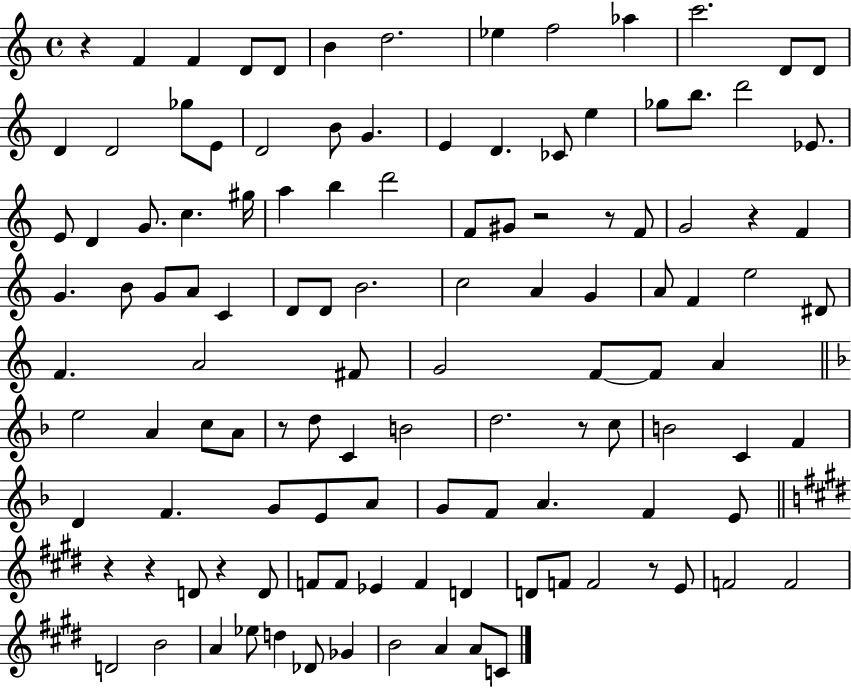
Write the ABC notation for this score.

X:1
T:
M:C
L:1/8
K:C
z2 F2 F2 D D | B2 d6 | _e2 f4 _a2 | c'6 D D |
D2 D4 _g E | D4 B G3 | E2 D3 _C e2 | _g b3/2 d'4 _E3/2 |
E D2 G3/2 c3 ^g/2 | a2 b2 d'4 | F ^G z4 z F | G4 z2 F2 |
G3 B G A C2 | D D B6 | c4 A2 G2 | A F2 e4 ^D |
F3 A4 ^F | G4 F- F A2 ||
K:F
e4 A2 c A | z d C2 =B4 | d6 z c | =B4 C2 F2 |
D2 F3 G E A | G F A3 F2 E ||
K:E
z2 z2 =D z2 =D | =F =F _E2 =F2 =D2 | =D =F =F4 z E | =F4 =F4 |
=D4 B4 | A2 _e =d2 _D _G2 | B4 A2 A =C |]